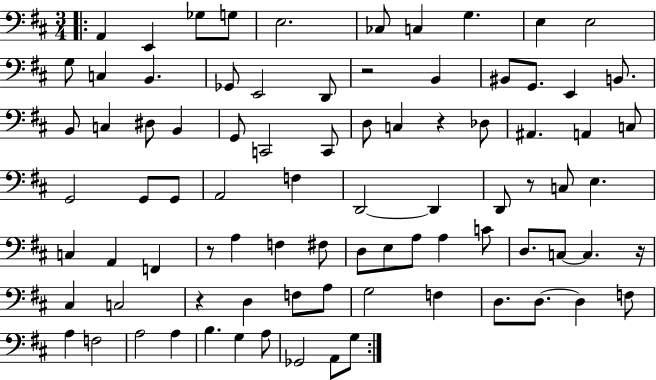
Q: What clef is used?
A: bass